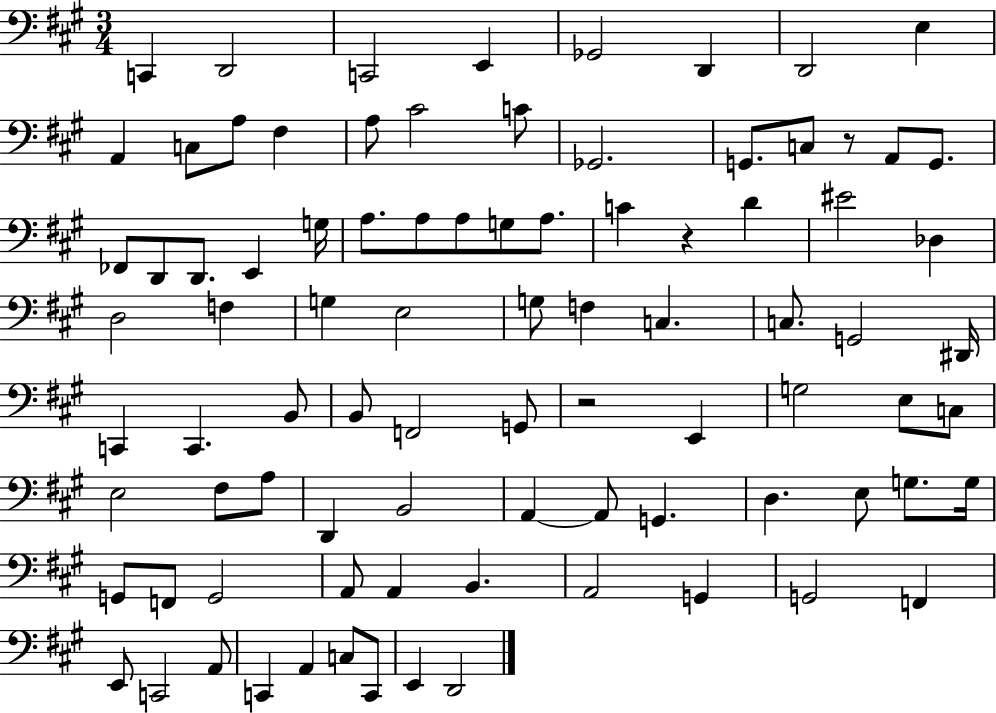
C2/q D2/h C2/h E2/q Gb2/h D2/q D2/h E3/q A2/q C3/e A3/e F#3/q A3/e C#4/h C4/e Gb2/h. G2/e. C3/e R/e A2/e G2/e. Fb2/e D2/e D2/e. E2/q G3/s A3/e. A3/e A3/e G3/e A3/e. C4/q R/q D4/q E#4/h Db3/q D3/h F3/q G3/q E3/h G3/e F3/q C3/q. C3/e. G2/h D#2/s C2/q C2/q. B2/e B2/e F2/h G2/e R/h E2/q G3/h E3/e C3/e E3/h F#3/e A3/e D2/q B2/h A2/q A2/e G2/q. D3/q. E3/e G3/e. G3/s G2/e F2/e G2/h A2/e A2/q B2/q. A2/h G2/q G2/h F2/q E2/e C2/h A2/e C2/q A2/q C3/e C2/e E2/q D2/h